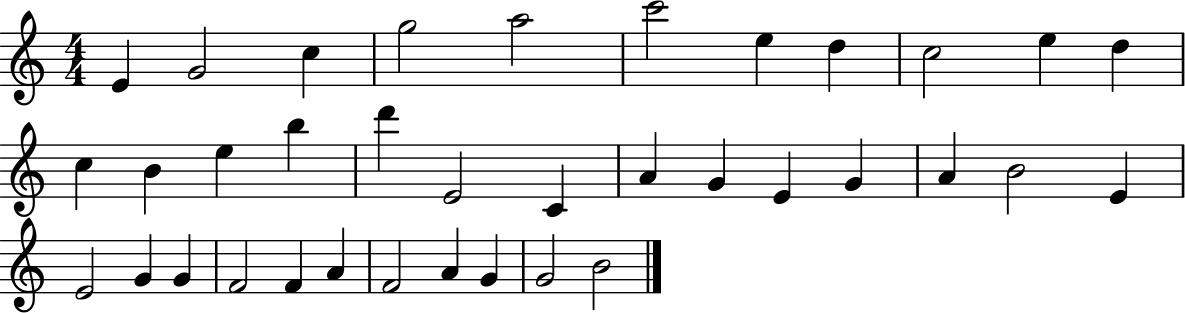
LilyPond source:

{
  \clef treble
  \numericTimeSignature
  \time 4/4
  \key c \major
  e'4 g'2 c''4 | g''2 a''2 | c'''2 e''4 d''4 | c''2 e''4 d''4 | \break c''4 b'4 e''4 b''4 | d'''4 e'2 c'4 | a'4 g'4 e'4 g'4 | a'4 b'2 e'4 | \break e'2 g'4 g'4 | f'2 f'4 a'4 | f'2 a'4 g'4 | g'2 b'2 | \break \bar "|."
}